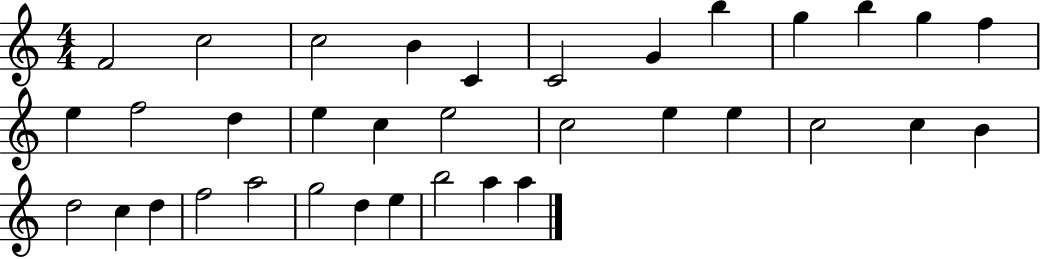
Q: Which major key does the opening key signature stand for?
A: C major